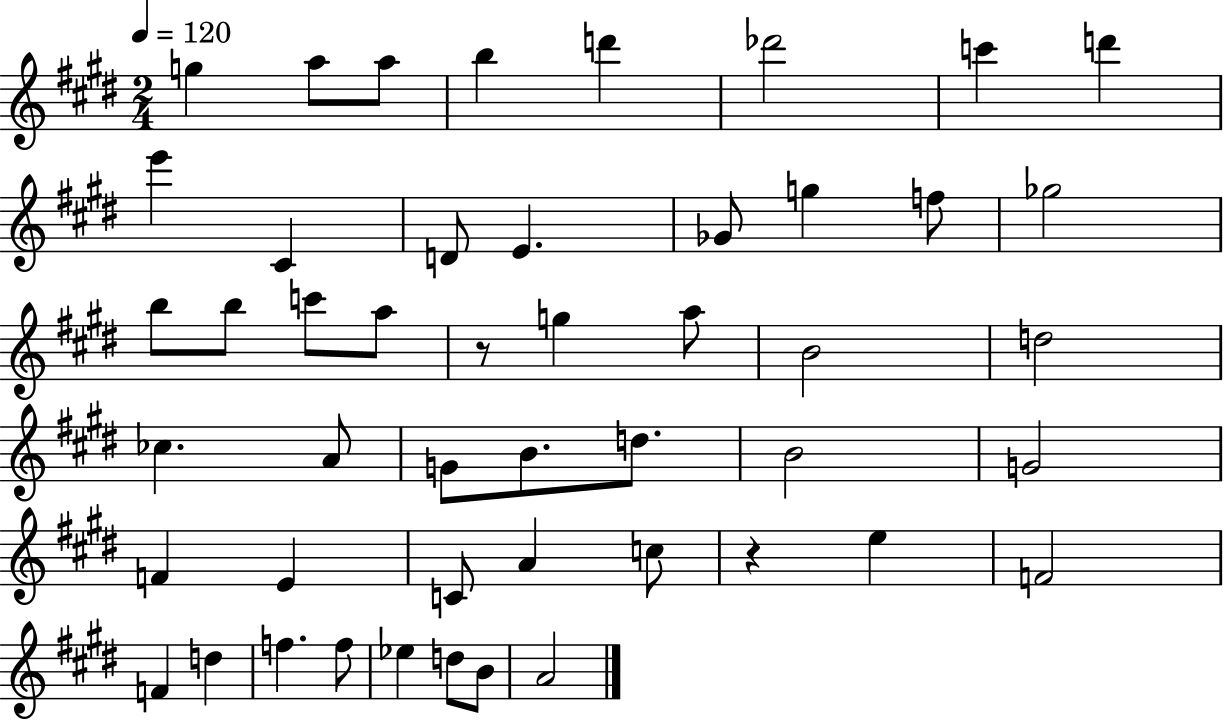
X:1
T:
M:2/4
L:1/8
Q:1/4=120
K:E
=g2 a a | b2 =d'2 | _d'4 | =c'2 =d'2 |
e'2 C2 | =D E3 | _G =g2 =f | _g4 |
b b =c' a | z =g2 a | B4 | =d4 |
_c3 A | =G B3/2 =d3/2 | B4 | =G4 |
=F2 E2 | =C A2 =c | z2 e2 | =F4 |
=F2 =d2 | =f3 =f | _e2 =d B | A4 |]